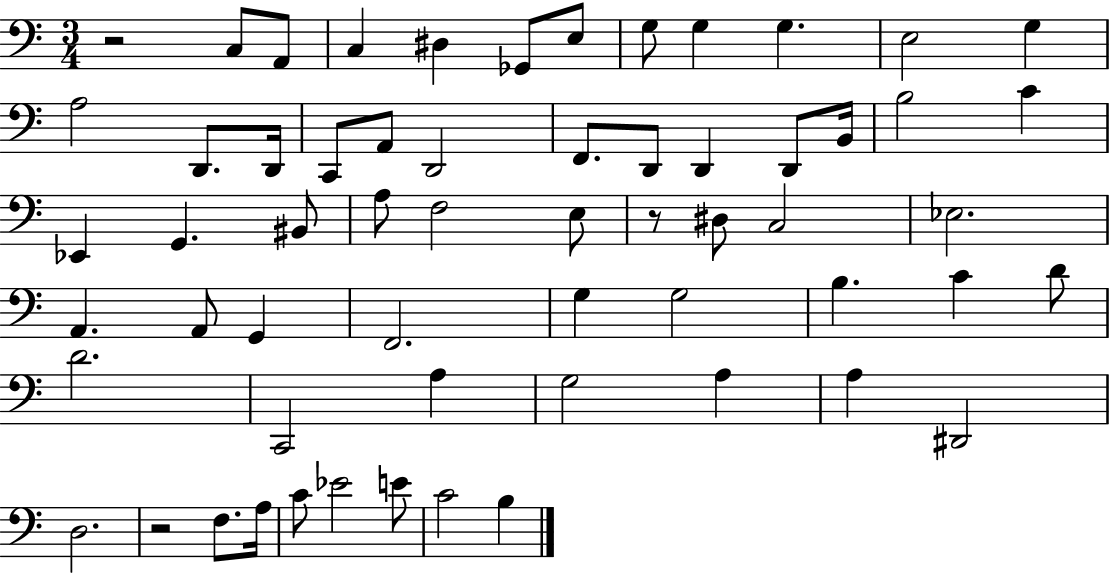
X:1
T:
M:3/4
L:1/8
K:C clef=bass
z4 C, A,, | C,2 ^D,2 _G,, E, | G, G,2 G,3 | E,4 G,2 |
A,4 D,,3/2 D,,/2 | C,, A,, D,,4 | F,,3/2 D,, D,,2 D,, B,,/2 | B,4 C2 |
_E,,2 G,,3 ^B,, | A, F,4 E, | z ^D, C,4 | _E,6 |
A,,3 A,, G,,2 | F,,6 | G,2 G,4 | B,3 C2 D |
D6 | C,,4 A,2 | G,4 A,2 | A,2 ^D,,4 |
D,6 | z4 F,3/2 A,/2 | C _E4 =E | C4 B,2 |]